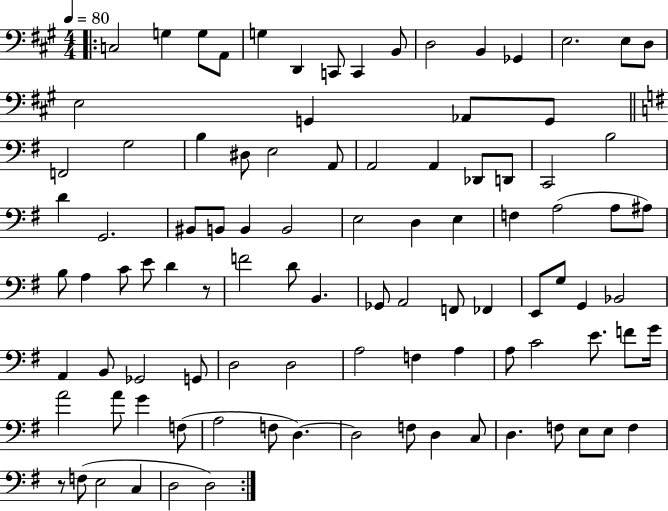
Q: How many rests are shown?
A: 2